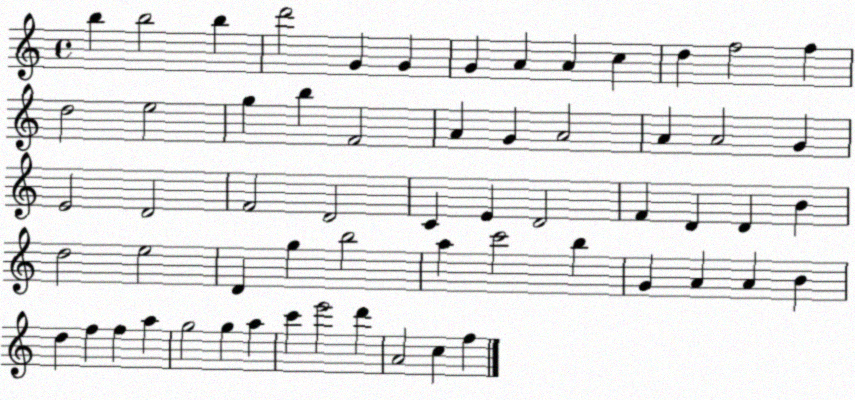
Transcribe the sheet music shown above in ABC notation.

X:1
T:
M:C
L:1/8
K:C
b2 b4 b2 | d'4 G2 G2 | G2 A2 A2 c2 | d2 f4 f2 |
d4 e4 | g2 b2 F4 | A2 G2 A4 | A2 A4 G2 |
E4 D4 | F4 D4 | C2 E2 D4 | F2 D2 D2 B2 |
d4 e4 | D2 g2 b4 | a2 c'4 b2 | G2 A2 A2 B2 |
d2 f2 f2 a2 | g4 g2 a2 | c'2 e'4 d'2 | A4 c2 f2 |]